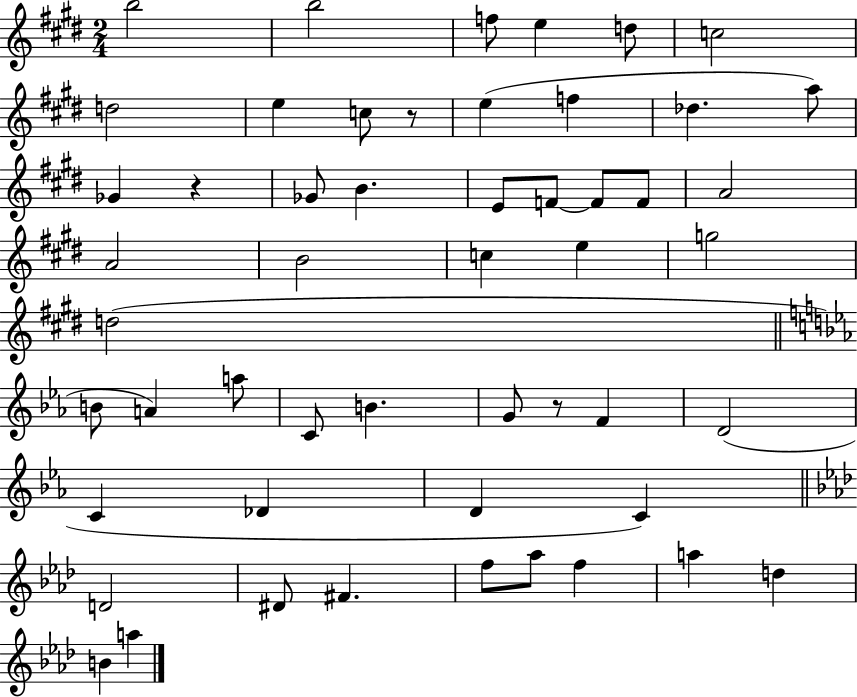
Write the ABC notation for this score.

X:1
T:
M:2/4
L:1/8
K:E
b4 | b4 | =f e2 =d | =c4 |
=d4 | e2 =c z | (e2 =f2 | _d3 a) |
_G2 z2 | _G B3 | E =F- =F =F | A4 |
A4 | B4 | =c2 e2 | =g4 |
(=d4 ||
K:Eb
=B =A2) =a | C =B3 | G z F2 | (D4 |
C2 _D2 | D2 C2) ||
K:Ab
=D4 | ^D ^F3 | f a f2 | =a2 =d2 |
=B2 =a2 |]